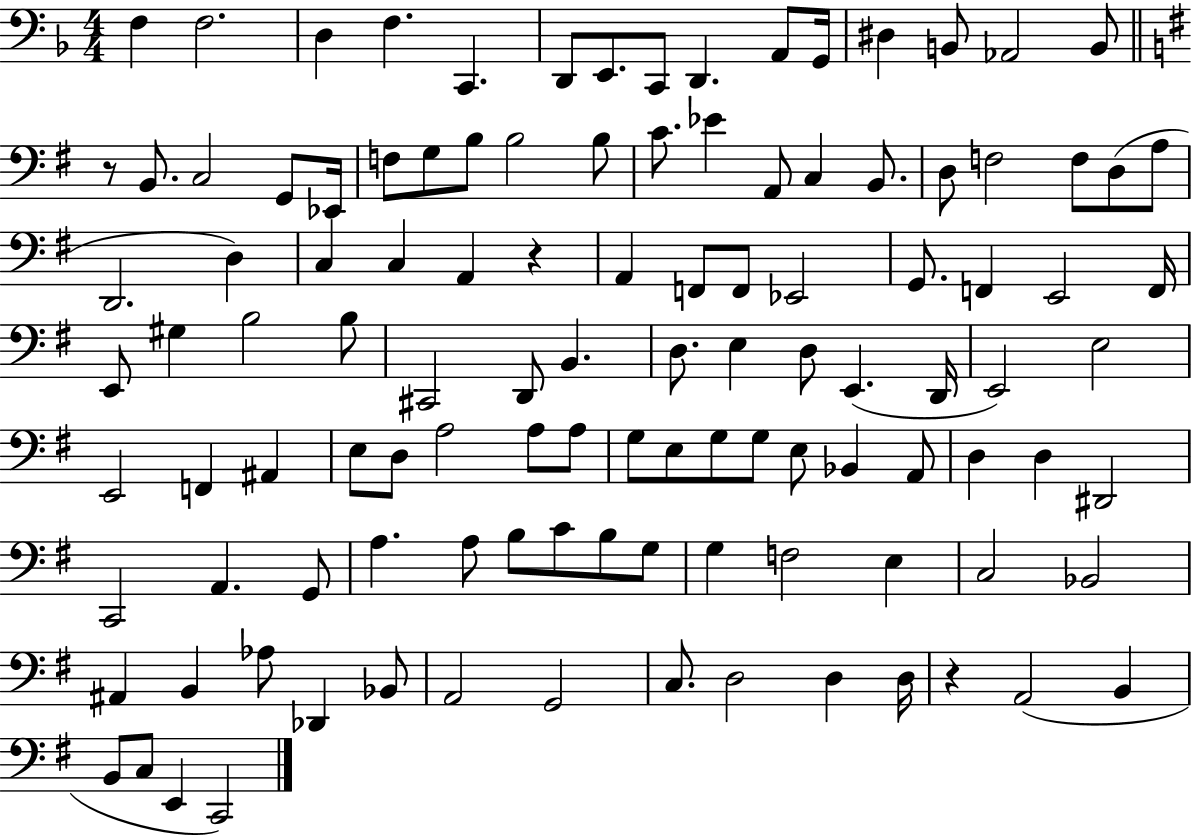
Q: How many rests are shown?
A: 3